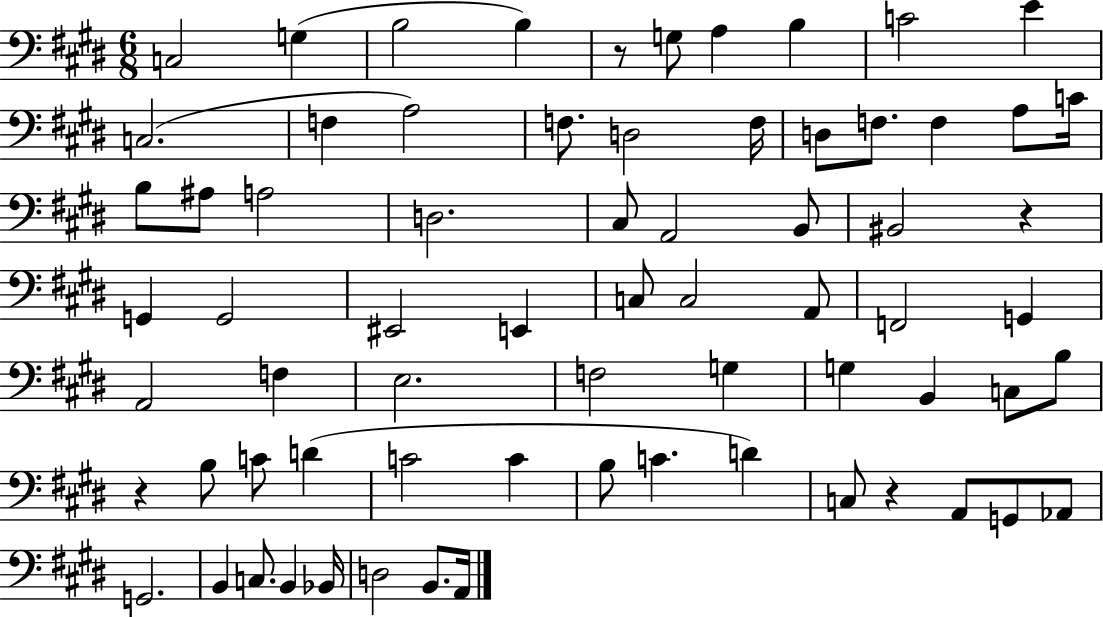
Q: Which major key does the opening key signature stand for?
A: E major